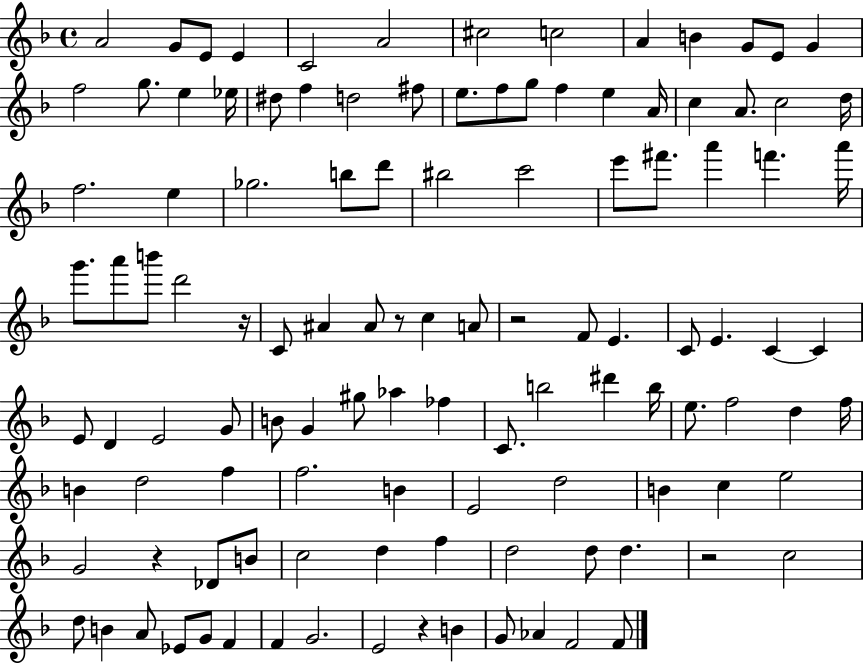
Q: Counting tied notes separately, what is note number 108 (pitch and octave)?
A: F4